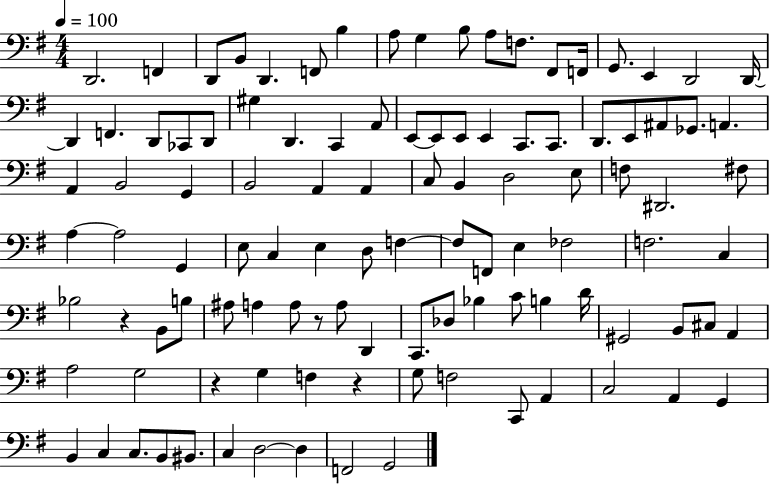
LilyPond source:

{
  \clef bass
  \numericTimeSignature
  \time 4/4
  \key g \major
  \tempo 4 = 100
  d,2. f,4 | d,8 b,8 d,4. f,8 b4 | a8 g4 b8 a8 f8. fis,8 f,16 | g,8. e,4 d,2 d,16~ | \break d,4 f,4. d,8 ces,8 d,8 | gis4 d,4. c,4 a,8 | e,8~ e,8 e,8 e,4 c,8. c,8. | d,8. e,8 ais,8 ges,8. a,4. | \break a,4 b,2 g,4 | b,2 a,4 a,4 | c8 b,4 d2 e8 | f8 dis,2. fis8 | \break a4~ a2 g,4 | e8 c4 e4 d8 f4~ | f8 f,8 e4 fes2 | f2. c4 | \break bes2 r4 b,8 b8 | ais8 a4 a8 r8 a8 d,4 | c,8. des8 bes4 c'8 b4 d'16 | gis,2 b,8 cis8 a,4 | \break a2 g2 | r4 g4 f4 r4 | g8 f2 c,8 a,4 | c2 a,4 g,4 | \break b,4 c4 c8. b,8 bis,8. | c4 d2~ d4 | f,2 g,2 | \bar "|."
}